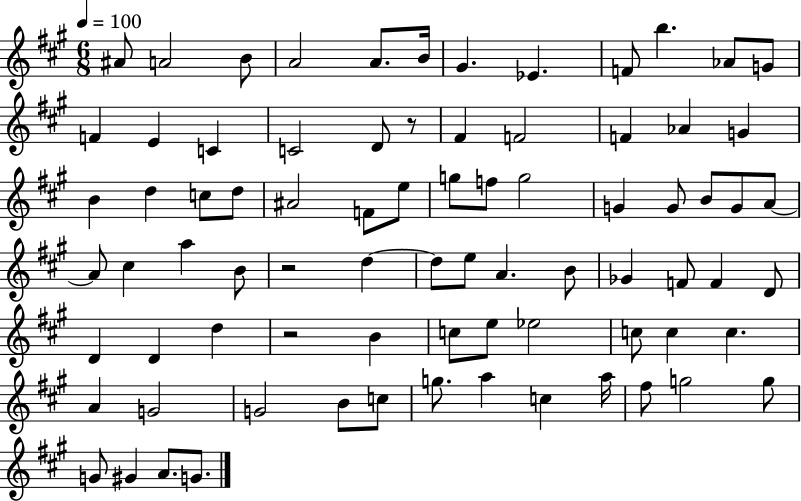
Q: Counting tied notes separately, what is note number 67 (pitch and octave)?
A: A5